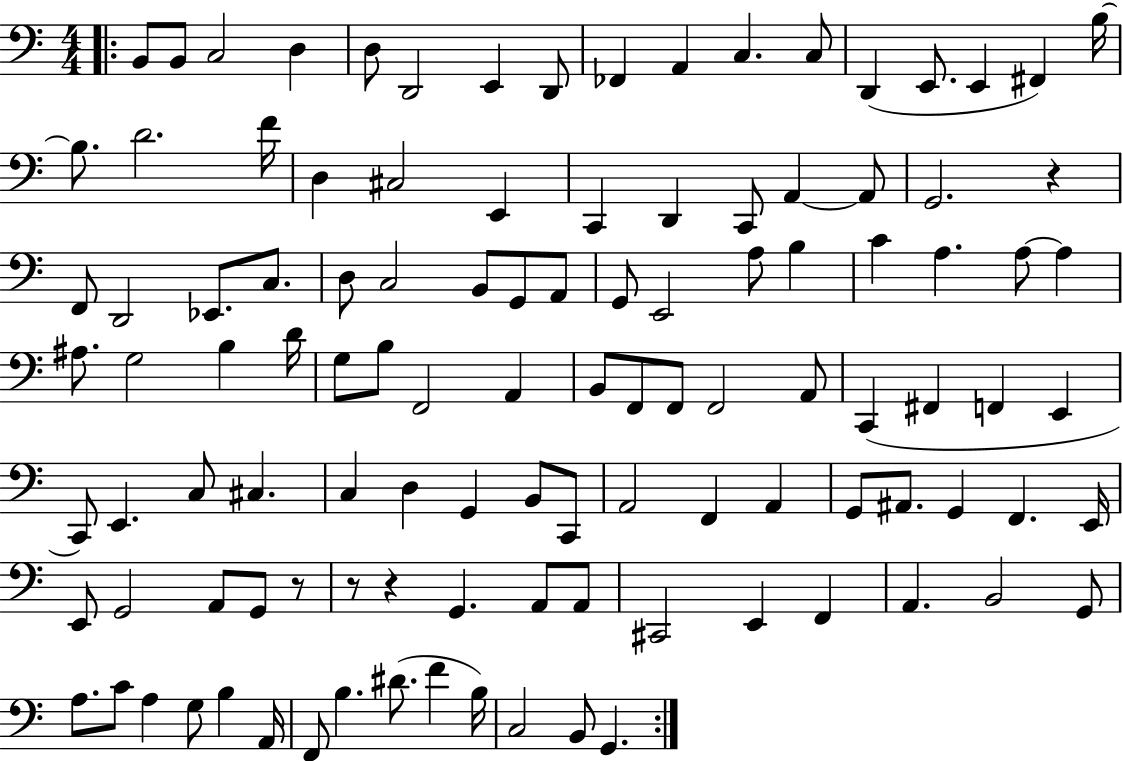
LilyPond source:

{
  \clef bass
  \numericTimeSignature
  \time 4/4
  \key c \major
  \repeat volta 2 { \bar ".|:" b,8 b,8 c2 d4 | d8 d,2 e,4 d,8 | fes,4 a,4 c4. c8 | d,4( e,8. e,4 fis,4) b16~ | \break b8. d'2. f'16 | d4 cis2 e,4 | c,4 d,4 c,8 a,4~ a,8 | g,2. r4 | \break f,8 d,2 ees,8. c8. | d8 c2 b,8 g,8 a,8 | g,8 e,2 a8 b4 | c'4 a4. a8~ a4 | \break ais8. g2 b4 d'16 | g8 b8 f,2 a,4 | b,8 f,8 f,8 f,2 a,8 | c,4( fis,4 f,4 e,4 | \break c,8) e,4. c8 cis4. | c4 d4 g,4 b,8 c,8 | a,2 f,4 a,4 | g,8 ais,8. g,4 f,4. e,16 | \break e,8 g,2 a,8 g,8 r8 | r8 r4 g,4. a,8 a,8 | cis,2 e,4 f,4 | a,4. b,2 g,8 | \break a8. c'8 a4 g8 b4 a,16 | f,8 b4. dis'8.( f'4 b16) | c2 b,8 g,4. | }
}